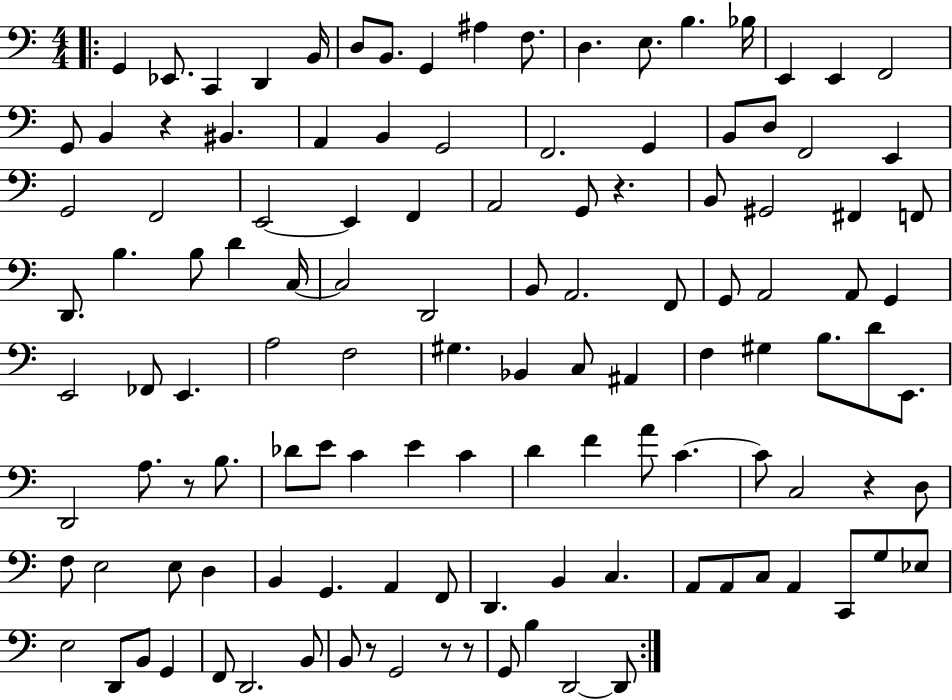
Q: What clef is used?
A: bass